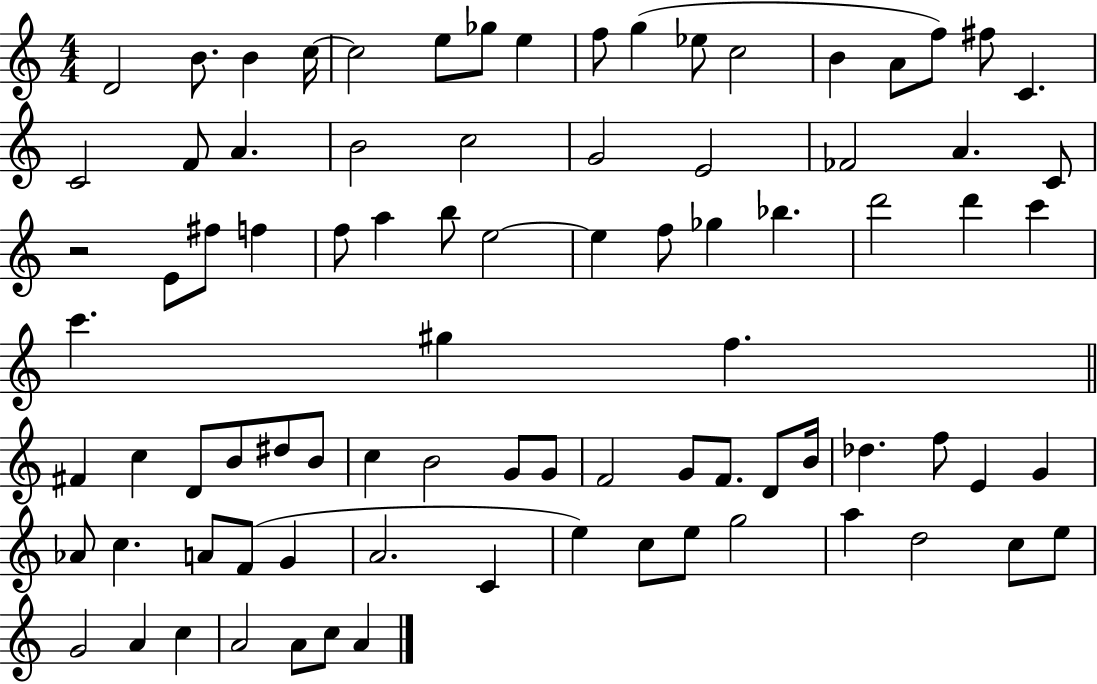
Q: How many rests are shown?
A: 1